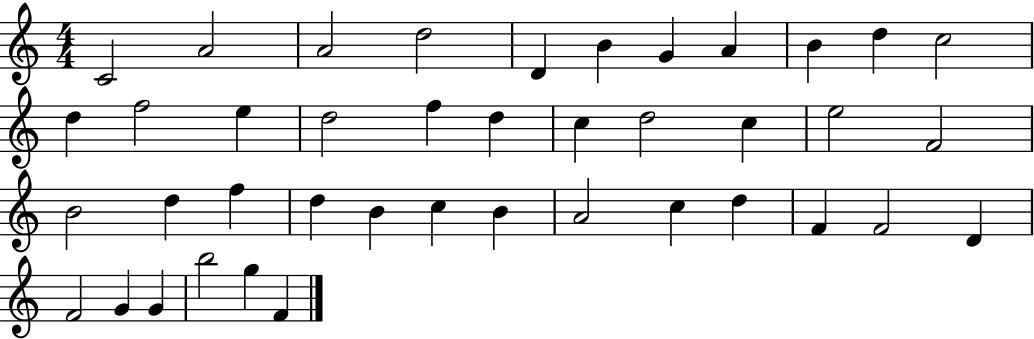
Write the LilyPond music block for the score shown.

{
  \clef treble
  \numericTimeSignature
  \time 4/4
  \key c \major
  c'2 a'2 | a'2 d''2 | d'4 b'4 g'4 a'4 | b'4 d''4 c''2 | \break d''4 f''2 e''4 | d''2 f''4 d''4 | c''4 d''2 c''4 | e''2 f'2 | \break b'2 d''4 f''4 | d''4 b'4 c''4 b'4 | a'2 c''4 d''4 | f'4 f'2 d'4 | \break f'2 g'4 g'4 | b''2 g''4 f'4 | \bar "|."
}